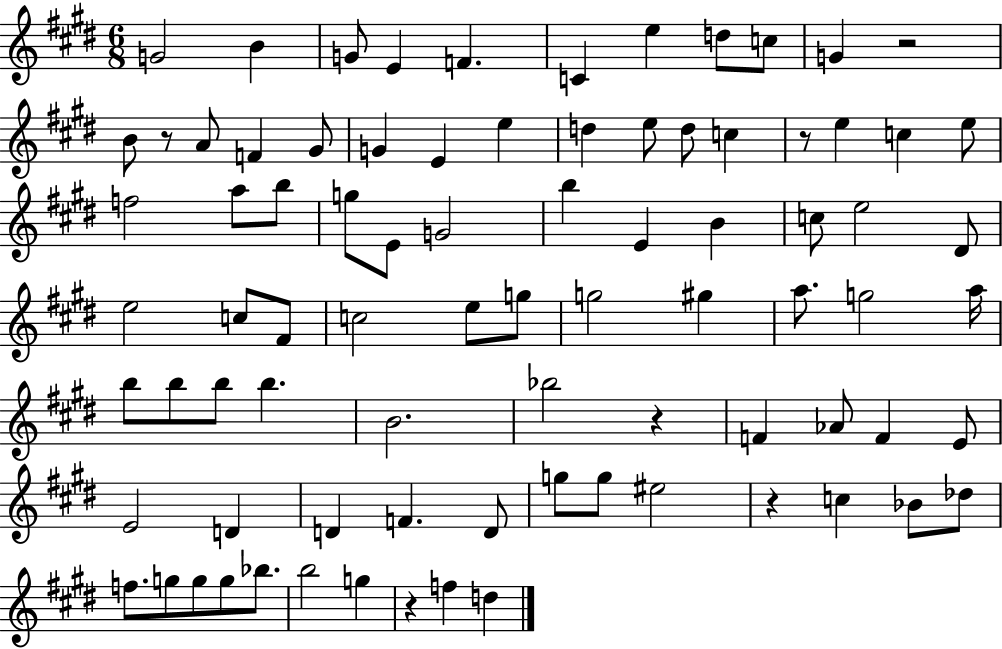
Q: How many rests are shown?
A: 6